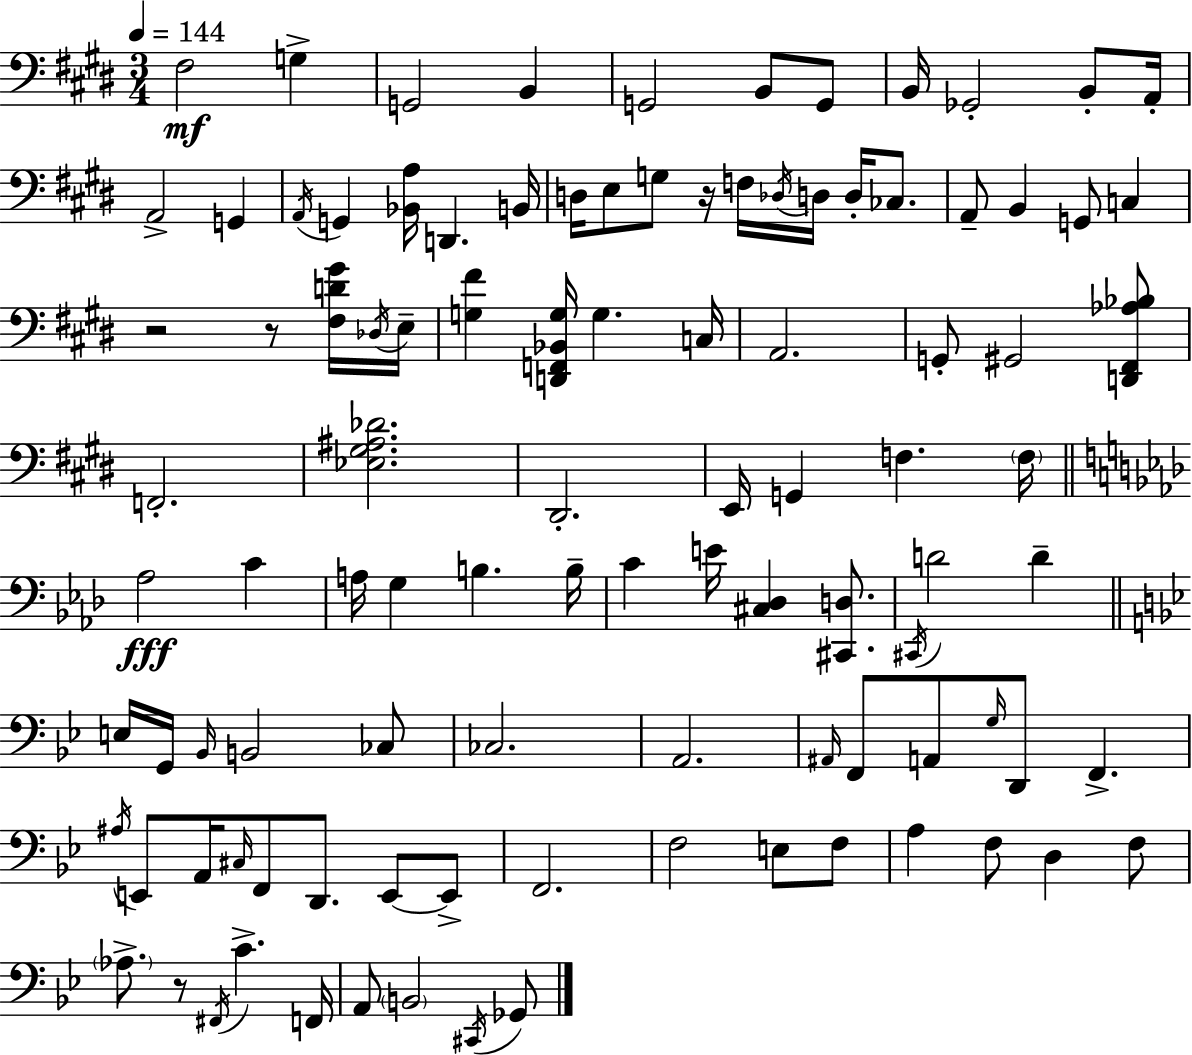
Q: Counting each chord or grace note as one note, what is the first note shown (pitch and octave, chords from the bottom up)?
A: F#3